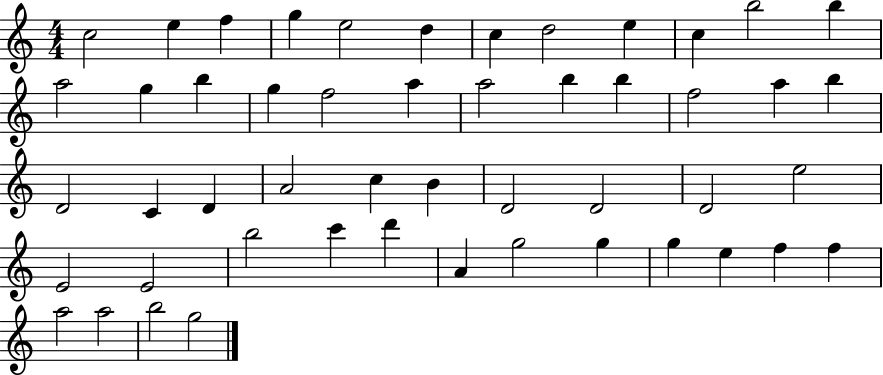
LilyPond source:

{
  \clef treble
  \numericTimeSignature
  \time 4/4
  \key c \major
  c''2 e''4 f''4 | g''4 e''2 d''4 | c''4 d''2 e''4 | c''4 b''2 b''4 | \break a''2 g''4 b''4 | g''4 f''2 a''4 | a''2 b''4 b''4 | f''2 a''4 b''4 | \break d'2 c'4 d'4 | a'2 c''4 b'4 | d'2 d'2 | d'2 e''2 | \break e'2 e'2 | b''2 c'''4 d'''4 | a'4 g''2 g''4 | g''4 e''4 f''4 f''4 | \break a''2 a''2 | b''2 g''2 | \bar "|."
}